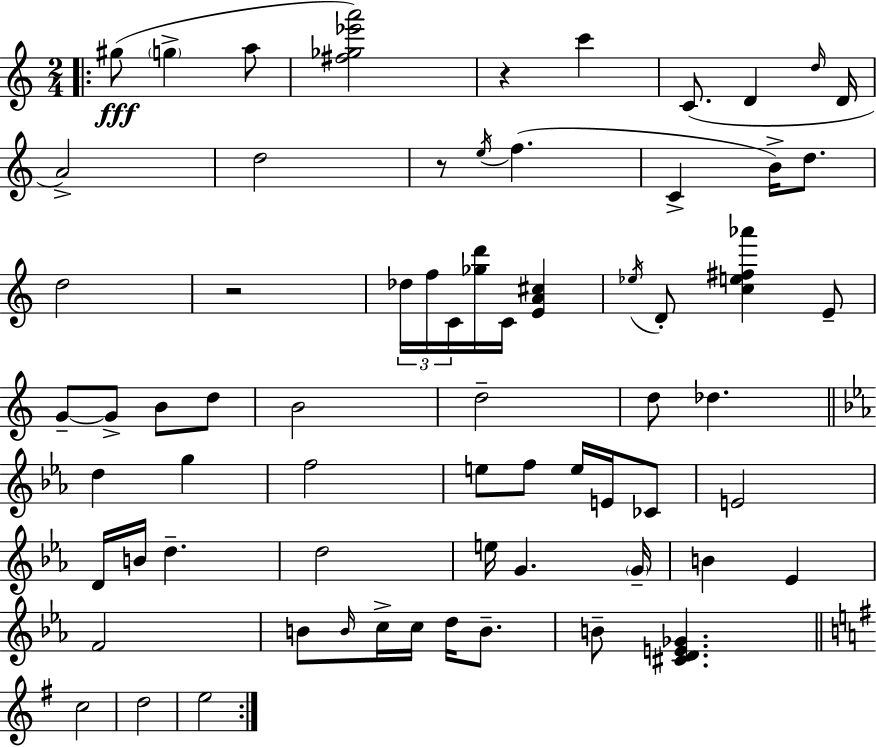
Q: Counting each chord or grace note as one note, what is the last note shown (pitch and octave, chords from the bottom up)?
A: E5